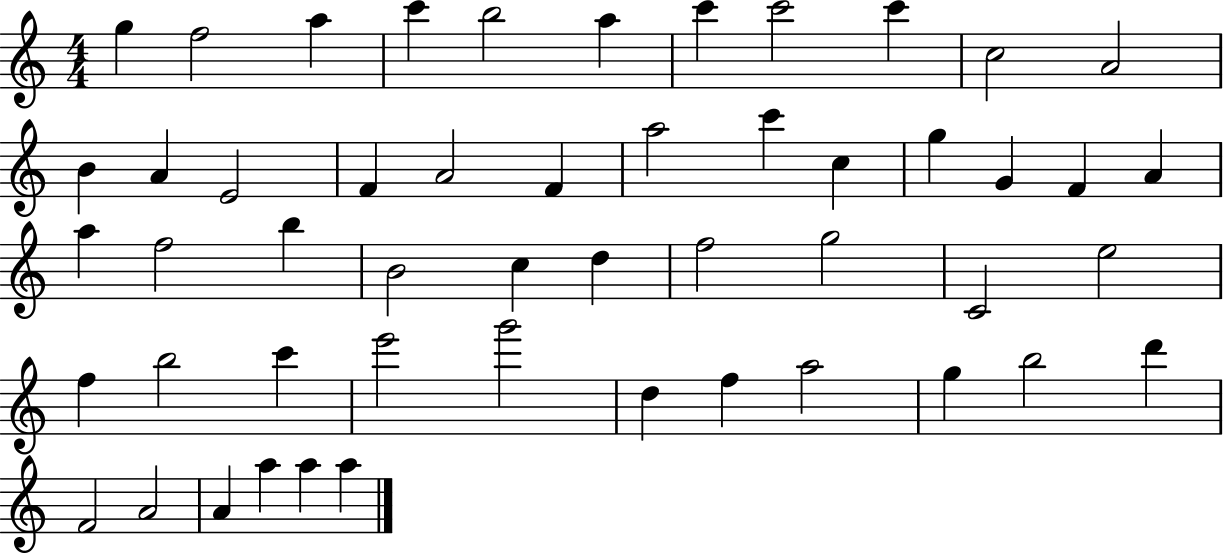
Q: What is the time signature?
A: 4/4